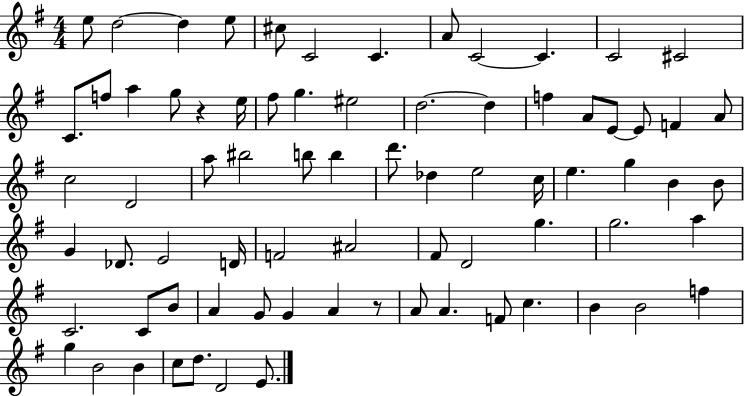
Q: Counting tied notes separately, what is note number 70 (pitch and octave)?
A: B4